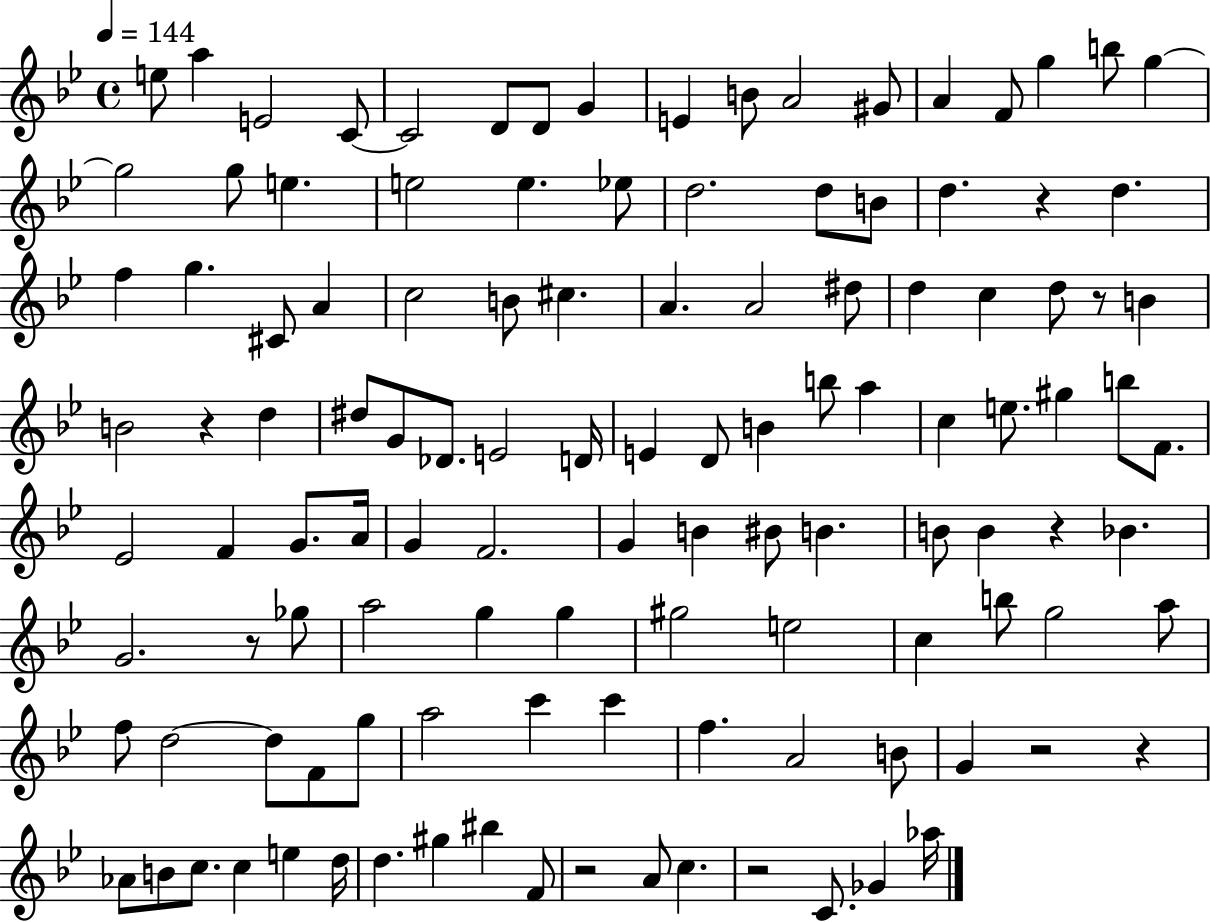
X:1
T:
M:C
L:1/8
Q:1/4=144
K:Bb
=e a2 =E4 C- | C4 D D G2 | =E2 =B A4 ^G | A2 F g2 =b g2- |
g4 g =e3 | =e4 =e3 _e | d6 d =B | d3 z2 d3 |
f2 g3 ^C A2 | c4 =B ^c3 | A3 A4 ^d | d2 c2 d z =B2 |
=B4 z2 d2 | ^d G _D3/2 =E4 =D/2 | =E2 D =B2 =b a2 | c2 =e3/2 ^g2 =b F3/2 |
E4 F2 G3/2 A/2 | G2 F6 | G2 =B2 ^B =B3 | =B =B2 z2 _B3 |
G6 z _g | a4 g2 g2 | ^g4 =e4 | c2 =b g4 a |
f d4- d F g | a4 c'2 c'2 | f3 A4 =B | G2 z4 z2 |
_A =B c3/2 c2 =e2 d/2 | d3 ^g2 ^b2 F | z4 A c3 | z4 C3/2 _G2 _a/2 |]